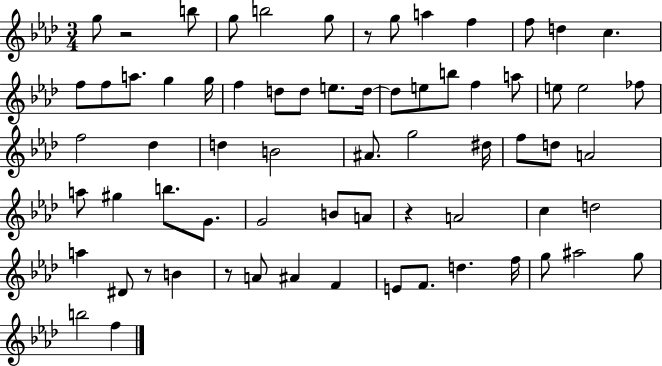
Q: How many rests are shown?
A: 5